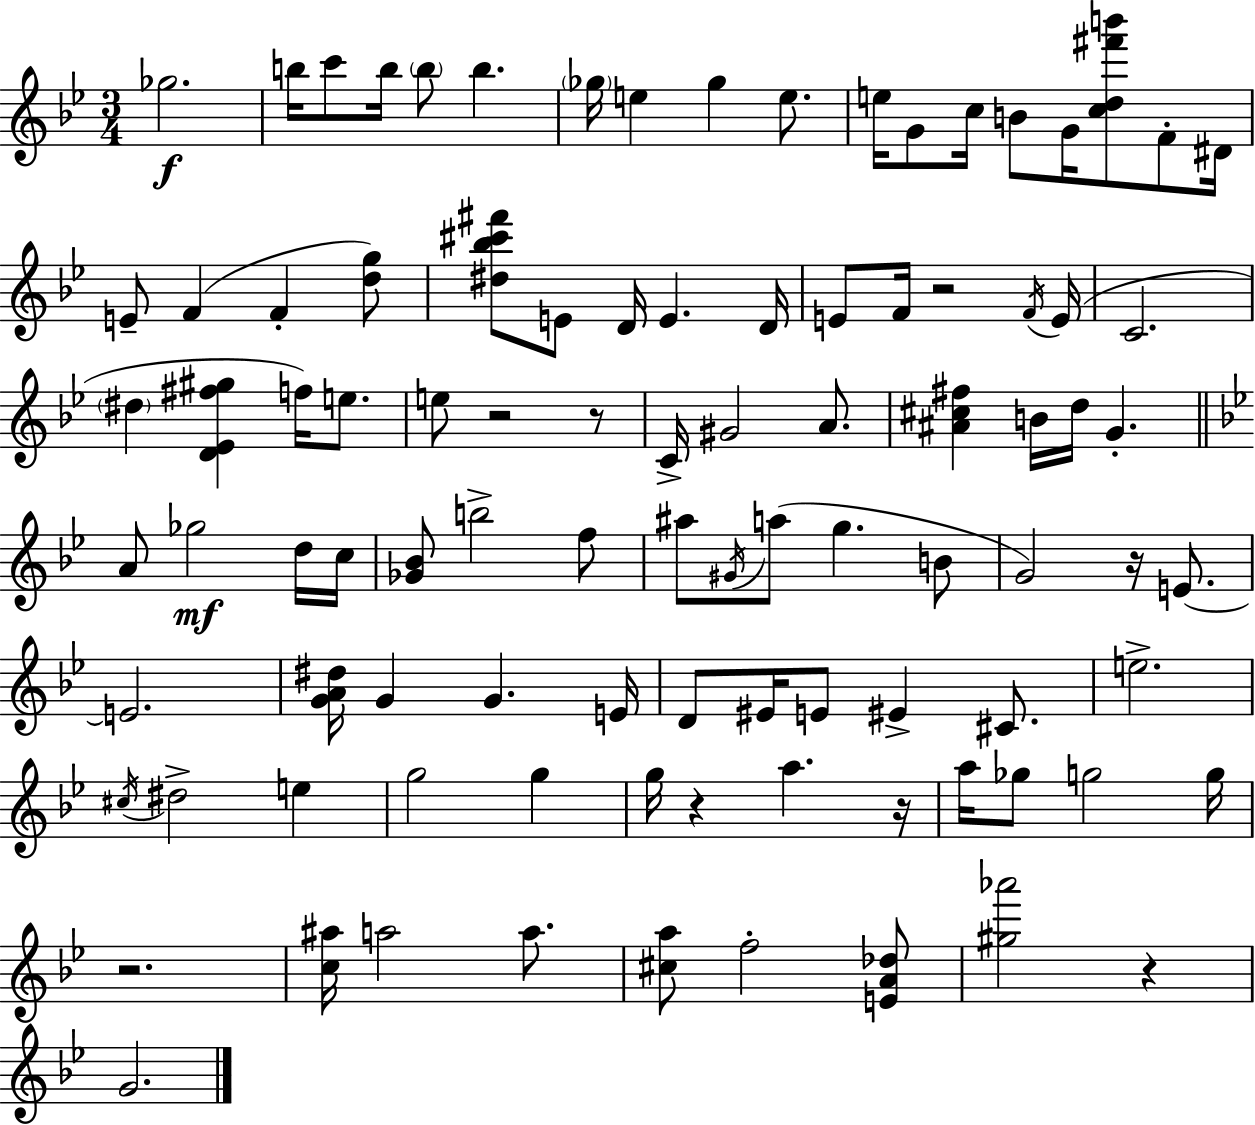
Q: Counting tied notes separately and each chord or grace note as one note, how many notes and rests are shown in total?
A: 96